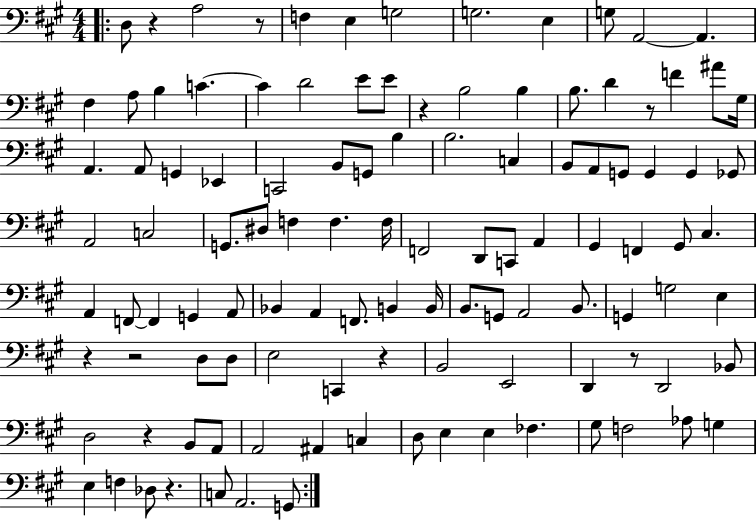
X:1
T:
M:4/4
L:1/8
K:A clef=bass
|: D, z2 A,4 z | =F,2 E,2 =G,4 | =G,6 E,2 | =G, A,,4- A,,3 |
F,2 A, B,2 =C3- | =C2 D4 E E | z2 B,4 B,2 | B,3/2 D2 z =F2 ^A G,/2 |
A,,3 A,, =G,,2 _E,,2 | =C,,4 B,, =G,, B,2 | B,6 =C,2 | B,, A,, =G,, =G,,2 =G,,2 _G,, |
A,,4 =C,4 | =G,,3/2 ^D, =F,2 =F,3 =F,/2 | =F,,4 D,, =C,, A,,2 | G,,2 =F,,2 G,, C,3 |
A,,2 =F,,- =F,,2 =G,,2 A,, | _B,,2 A,,2 =F,,3/2 =B,,2 =B,,/2 | B,,3/2 =G,, A,,4 B,,3/2 | =G,,2 =G,4 E,2 |
z2 z4 D, D, | E,4 =C,,2 z2 | B,,4 E,,4 | D,,2 z D,,4 _B,, |
D,4 z2 B,, A,, | A,,4 ^A,,2 =C,2 | D, E,2 E,2 _F,3 | G, =F,4 _A, =G,2 |
E,2 =F,2 _D, z3 | =C, A,,6 =G,, :|